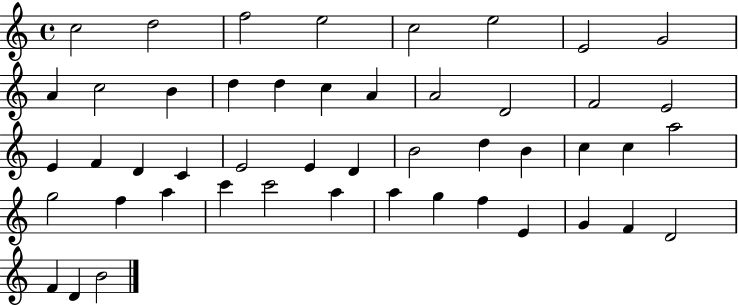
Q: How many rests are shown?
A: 0